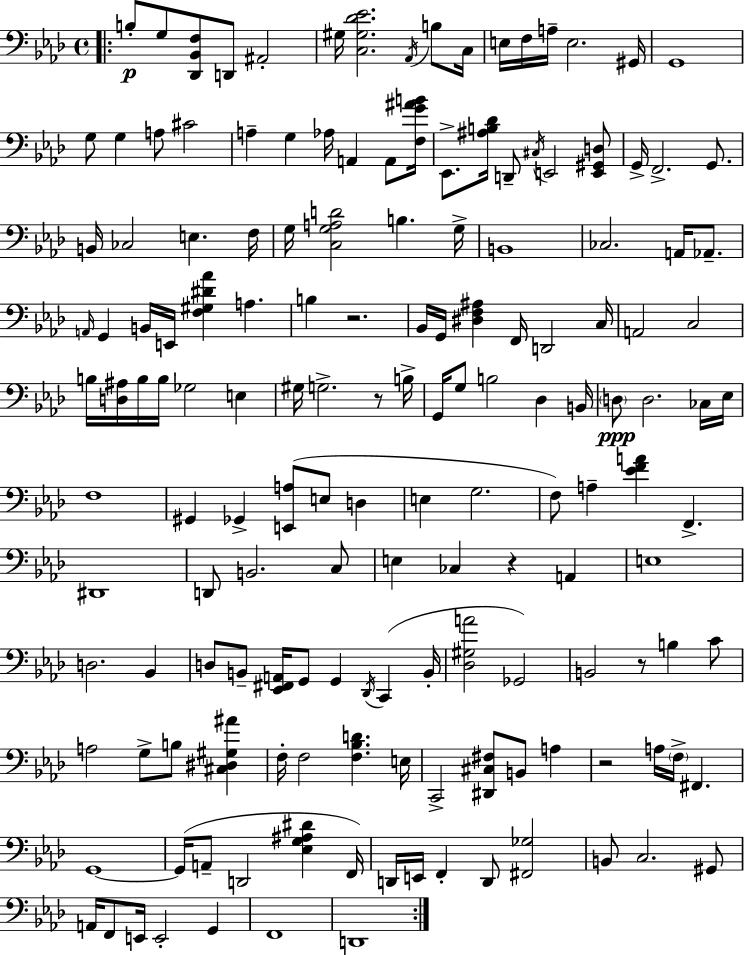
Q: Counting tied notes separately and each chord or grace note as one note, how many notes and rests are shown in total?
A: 156